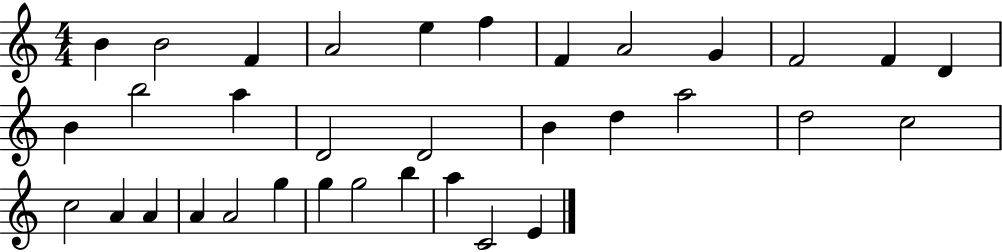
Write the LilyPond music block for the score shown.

{
  \clef treble
  \numericTimeSignature
  \time 4/4
  \key c \major
  b'4 b'2 f'4 | a'2 e''4 f''4 | f'4 a'2 g'4 | f'2 f'4 d'4 | \break b'4 b''2 a''4 | d'2 d'2 | b'4 d''4 a''2 | d''2 c''2 | \break c''2 a'4 a'4 | a'4 a'2 g''4 | g''4 g''2 b''4 | a''4 c'2 e'4 | \break \bar "|."
}